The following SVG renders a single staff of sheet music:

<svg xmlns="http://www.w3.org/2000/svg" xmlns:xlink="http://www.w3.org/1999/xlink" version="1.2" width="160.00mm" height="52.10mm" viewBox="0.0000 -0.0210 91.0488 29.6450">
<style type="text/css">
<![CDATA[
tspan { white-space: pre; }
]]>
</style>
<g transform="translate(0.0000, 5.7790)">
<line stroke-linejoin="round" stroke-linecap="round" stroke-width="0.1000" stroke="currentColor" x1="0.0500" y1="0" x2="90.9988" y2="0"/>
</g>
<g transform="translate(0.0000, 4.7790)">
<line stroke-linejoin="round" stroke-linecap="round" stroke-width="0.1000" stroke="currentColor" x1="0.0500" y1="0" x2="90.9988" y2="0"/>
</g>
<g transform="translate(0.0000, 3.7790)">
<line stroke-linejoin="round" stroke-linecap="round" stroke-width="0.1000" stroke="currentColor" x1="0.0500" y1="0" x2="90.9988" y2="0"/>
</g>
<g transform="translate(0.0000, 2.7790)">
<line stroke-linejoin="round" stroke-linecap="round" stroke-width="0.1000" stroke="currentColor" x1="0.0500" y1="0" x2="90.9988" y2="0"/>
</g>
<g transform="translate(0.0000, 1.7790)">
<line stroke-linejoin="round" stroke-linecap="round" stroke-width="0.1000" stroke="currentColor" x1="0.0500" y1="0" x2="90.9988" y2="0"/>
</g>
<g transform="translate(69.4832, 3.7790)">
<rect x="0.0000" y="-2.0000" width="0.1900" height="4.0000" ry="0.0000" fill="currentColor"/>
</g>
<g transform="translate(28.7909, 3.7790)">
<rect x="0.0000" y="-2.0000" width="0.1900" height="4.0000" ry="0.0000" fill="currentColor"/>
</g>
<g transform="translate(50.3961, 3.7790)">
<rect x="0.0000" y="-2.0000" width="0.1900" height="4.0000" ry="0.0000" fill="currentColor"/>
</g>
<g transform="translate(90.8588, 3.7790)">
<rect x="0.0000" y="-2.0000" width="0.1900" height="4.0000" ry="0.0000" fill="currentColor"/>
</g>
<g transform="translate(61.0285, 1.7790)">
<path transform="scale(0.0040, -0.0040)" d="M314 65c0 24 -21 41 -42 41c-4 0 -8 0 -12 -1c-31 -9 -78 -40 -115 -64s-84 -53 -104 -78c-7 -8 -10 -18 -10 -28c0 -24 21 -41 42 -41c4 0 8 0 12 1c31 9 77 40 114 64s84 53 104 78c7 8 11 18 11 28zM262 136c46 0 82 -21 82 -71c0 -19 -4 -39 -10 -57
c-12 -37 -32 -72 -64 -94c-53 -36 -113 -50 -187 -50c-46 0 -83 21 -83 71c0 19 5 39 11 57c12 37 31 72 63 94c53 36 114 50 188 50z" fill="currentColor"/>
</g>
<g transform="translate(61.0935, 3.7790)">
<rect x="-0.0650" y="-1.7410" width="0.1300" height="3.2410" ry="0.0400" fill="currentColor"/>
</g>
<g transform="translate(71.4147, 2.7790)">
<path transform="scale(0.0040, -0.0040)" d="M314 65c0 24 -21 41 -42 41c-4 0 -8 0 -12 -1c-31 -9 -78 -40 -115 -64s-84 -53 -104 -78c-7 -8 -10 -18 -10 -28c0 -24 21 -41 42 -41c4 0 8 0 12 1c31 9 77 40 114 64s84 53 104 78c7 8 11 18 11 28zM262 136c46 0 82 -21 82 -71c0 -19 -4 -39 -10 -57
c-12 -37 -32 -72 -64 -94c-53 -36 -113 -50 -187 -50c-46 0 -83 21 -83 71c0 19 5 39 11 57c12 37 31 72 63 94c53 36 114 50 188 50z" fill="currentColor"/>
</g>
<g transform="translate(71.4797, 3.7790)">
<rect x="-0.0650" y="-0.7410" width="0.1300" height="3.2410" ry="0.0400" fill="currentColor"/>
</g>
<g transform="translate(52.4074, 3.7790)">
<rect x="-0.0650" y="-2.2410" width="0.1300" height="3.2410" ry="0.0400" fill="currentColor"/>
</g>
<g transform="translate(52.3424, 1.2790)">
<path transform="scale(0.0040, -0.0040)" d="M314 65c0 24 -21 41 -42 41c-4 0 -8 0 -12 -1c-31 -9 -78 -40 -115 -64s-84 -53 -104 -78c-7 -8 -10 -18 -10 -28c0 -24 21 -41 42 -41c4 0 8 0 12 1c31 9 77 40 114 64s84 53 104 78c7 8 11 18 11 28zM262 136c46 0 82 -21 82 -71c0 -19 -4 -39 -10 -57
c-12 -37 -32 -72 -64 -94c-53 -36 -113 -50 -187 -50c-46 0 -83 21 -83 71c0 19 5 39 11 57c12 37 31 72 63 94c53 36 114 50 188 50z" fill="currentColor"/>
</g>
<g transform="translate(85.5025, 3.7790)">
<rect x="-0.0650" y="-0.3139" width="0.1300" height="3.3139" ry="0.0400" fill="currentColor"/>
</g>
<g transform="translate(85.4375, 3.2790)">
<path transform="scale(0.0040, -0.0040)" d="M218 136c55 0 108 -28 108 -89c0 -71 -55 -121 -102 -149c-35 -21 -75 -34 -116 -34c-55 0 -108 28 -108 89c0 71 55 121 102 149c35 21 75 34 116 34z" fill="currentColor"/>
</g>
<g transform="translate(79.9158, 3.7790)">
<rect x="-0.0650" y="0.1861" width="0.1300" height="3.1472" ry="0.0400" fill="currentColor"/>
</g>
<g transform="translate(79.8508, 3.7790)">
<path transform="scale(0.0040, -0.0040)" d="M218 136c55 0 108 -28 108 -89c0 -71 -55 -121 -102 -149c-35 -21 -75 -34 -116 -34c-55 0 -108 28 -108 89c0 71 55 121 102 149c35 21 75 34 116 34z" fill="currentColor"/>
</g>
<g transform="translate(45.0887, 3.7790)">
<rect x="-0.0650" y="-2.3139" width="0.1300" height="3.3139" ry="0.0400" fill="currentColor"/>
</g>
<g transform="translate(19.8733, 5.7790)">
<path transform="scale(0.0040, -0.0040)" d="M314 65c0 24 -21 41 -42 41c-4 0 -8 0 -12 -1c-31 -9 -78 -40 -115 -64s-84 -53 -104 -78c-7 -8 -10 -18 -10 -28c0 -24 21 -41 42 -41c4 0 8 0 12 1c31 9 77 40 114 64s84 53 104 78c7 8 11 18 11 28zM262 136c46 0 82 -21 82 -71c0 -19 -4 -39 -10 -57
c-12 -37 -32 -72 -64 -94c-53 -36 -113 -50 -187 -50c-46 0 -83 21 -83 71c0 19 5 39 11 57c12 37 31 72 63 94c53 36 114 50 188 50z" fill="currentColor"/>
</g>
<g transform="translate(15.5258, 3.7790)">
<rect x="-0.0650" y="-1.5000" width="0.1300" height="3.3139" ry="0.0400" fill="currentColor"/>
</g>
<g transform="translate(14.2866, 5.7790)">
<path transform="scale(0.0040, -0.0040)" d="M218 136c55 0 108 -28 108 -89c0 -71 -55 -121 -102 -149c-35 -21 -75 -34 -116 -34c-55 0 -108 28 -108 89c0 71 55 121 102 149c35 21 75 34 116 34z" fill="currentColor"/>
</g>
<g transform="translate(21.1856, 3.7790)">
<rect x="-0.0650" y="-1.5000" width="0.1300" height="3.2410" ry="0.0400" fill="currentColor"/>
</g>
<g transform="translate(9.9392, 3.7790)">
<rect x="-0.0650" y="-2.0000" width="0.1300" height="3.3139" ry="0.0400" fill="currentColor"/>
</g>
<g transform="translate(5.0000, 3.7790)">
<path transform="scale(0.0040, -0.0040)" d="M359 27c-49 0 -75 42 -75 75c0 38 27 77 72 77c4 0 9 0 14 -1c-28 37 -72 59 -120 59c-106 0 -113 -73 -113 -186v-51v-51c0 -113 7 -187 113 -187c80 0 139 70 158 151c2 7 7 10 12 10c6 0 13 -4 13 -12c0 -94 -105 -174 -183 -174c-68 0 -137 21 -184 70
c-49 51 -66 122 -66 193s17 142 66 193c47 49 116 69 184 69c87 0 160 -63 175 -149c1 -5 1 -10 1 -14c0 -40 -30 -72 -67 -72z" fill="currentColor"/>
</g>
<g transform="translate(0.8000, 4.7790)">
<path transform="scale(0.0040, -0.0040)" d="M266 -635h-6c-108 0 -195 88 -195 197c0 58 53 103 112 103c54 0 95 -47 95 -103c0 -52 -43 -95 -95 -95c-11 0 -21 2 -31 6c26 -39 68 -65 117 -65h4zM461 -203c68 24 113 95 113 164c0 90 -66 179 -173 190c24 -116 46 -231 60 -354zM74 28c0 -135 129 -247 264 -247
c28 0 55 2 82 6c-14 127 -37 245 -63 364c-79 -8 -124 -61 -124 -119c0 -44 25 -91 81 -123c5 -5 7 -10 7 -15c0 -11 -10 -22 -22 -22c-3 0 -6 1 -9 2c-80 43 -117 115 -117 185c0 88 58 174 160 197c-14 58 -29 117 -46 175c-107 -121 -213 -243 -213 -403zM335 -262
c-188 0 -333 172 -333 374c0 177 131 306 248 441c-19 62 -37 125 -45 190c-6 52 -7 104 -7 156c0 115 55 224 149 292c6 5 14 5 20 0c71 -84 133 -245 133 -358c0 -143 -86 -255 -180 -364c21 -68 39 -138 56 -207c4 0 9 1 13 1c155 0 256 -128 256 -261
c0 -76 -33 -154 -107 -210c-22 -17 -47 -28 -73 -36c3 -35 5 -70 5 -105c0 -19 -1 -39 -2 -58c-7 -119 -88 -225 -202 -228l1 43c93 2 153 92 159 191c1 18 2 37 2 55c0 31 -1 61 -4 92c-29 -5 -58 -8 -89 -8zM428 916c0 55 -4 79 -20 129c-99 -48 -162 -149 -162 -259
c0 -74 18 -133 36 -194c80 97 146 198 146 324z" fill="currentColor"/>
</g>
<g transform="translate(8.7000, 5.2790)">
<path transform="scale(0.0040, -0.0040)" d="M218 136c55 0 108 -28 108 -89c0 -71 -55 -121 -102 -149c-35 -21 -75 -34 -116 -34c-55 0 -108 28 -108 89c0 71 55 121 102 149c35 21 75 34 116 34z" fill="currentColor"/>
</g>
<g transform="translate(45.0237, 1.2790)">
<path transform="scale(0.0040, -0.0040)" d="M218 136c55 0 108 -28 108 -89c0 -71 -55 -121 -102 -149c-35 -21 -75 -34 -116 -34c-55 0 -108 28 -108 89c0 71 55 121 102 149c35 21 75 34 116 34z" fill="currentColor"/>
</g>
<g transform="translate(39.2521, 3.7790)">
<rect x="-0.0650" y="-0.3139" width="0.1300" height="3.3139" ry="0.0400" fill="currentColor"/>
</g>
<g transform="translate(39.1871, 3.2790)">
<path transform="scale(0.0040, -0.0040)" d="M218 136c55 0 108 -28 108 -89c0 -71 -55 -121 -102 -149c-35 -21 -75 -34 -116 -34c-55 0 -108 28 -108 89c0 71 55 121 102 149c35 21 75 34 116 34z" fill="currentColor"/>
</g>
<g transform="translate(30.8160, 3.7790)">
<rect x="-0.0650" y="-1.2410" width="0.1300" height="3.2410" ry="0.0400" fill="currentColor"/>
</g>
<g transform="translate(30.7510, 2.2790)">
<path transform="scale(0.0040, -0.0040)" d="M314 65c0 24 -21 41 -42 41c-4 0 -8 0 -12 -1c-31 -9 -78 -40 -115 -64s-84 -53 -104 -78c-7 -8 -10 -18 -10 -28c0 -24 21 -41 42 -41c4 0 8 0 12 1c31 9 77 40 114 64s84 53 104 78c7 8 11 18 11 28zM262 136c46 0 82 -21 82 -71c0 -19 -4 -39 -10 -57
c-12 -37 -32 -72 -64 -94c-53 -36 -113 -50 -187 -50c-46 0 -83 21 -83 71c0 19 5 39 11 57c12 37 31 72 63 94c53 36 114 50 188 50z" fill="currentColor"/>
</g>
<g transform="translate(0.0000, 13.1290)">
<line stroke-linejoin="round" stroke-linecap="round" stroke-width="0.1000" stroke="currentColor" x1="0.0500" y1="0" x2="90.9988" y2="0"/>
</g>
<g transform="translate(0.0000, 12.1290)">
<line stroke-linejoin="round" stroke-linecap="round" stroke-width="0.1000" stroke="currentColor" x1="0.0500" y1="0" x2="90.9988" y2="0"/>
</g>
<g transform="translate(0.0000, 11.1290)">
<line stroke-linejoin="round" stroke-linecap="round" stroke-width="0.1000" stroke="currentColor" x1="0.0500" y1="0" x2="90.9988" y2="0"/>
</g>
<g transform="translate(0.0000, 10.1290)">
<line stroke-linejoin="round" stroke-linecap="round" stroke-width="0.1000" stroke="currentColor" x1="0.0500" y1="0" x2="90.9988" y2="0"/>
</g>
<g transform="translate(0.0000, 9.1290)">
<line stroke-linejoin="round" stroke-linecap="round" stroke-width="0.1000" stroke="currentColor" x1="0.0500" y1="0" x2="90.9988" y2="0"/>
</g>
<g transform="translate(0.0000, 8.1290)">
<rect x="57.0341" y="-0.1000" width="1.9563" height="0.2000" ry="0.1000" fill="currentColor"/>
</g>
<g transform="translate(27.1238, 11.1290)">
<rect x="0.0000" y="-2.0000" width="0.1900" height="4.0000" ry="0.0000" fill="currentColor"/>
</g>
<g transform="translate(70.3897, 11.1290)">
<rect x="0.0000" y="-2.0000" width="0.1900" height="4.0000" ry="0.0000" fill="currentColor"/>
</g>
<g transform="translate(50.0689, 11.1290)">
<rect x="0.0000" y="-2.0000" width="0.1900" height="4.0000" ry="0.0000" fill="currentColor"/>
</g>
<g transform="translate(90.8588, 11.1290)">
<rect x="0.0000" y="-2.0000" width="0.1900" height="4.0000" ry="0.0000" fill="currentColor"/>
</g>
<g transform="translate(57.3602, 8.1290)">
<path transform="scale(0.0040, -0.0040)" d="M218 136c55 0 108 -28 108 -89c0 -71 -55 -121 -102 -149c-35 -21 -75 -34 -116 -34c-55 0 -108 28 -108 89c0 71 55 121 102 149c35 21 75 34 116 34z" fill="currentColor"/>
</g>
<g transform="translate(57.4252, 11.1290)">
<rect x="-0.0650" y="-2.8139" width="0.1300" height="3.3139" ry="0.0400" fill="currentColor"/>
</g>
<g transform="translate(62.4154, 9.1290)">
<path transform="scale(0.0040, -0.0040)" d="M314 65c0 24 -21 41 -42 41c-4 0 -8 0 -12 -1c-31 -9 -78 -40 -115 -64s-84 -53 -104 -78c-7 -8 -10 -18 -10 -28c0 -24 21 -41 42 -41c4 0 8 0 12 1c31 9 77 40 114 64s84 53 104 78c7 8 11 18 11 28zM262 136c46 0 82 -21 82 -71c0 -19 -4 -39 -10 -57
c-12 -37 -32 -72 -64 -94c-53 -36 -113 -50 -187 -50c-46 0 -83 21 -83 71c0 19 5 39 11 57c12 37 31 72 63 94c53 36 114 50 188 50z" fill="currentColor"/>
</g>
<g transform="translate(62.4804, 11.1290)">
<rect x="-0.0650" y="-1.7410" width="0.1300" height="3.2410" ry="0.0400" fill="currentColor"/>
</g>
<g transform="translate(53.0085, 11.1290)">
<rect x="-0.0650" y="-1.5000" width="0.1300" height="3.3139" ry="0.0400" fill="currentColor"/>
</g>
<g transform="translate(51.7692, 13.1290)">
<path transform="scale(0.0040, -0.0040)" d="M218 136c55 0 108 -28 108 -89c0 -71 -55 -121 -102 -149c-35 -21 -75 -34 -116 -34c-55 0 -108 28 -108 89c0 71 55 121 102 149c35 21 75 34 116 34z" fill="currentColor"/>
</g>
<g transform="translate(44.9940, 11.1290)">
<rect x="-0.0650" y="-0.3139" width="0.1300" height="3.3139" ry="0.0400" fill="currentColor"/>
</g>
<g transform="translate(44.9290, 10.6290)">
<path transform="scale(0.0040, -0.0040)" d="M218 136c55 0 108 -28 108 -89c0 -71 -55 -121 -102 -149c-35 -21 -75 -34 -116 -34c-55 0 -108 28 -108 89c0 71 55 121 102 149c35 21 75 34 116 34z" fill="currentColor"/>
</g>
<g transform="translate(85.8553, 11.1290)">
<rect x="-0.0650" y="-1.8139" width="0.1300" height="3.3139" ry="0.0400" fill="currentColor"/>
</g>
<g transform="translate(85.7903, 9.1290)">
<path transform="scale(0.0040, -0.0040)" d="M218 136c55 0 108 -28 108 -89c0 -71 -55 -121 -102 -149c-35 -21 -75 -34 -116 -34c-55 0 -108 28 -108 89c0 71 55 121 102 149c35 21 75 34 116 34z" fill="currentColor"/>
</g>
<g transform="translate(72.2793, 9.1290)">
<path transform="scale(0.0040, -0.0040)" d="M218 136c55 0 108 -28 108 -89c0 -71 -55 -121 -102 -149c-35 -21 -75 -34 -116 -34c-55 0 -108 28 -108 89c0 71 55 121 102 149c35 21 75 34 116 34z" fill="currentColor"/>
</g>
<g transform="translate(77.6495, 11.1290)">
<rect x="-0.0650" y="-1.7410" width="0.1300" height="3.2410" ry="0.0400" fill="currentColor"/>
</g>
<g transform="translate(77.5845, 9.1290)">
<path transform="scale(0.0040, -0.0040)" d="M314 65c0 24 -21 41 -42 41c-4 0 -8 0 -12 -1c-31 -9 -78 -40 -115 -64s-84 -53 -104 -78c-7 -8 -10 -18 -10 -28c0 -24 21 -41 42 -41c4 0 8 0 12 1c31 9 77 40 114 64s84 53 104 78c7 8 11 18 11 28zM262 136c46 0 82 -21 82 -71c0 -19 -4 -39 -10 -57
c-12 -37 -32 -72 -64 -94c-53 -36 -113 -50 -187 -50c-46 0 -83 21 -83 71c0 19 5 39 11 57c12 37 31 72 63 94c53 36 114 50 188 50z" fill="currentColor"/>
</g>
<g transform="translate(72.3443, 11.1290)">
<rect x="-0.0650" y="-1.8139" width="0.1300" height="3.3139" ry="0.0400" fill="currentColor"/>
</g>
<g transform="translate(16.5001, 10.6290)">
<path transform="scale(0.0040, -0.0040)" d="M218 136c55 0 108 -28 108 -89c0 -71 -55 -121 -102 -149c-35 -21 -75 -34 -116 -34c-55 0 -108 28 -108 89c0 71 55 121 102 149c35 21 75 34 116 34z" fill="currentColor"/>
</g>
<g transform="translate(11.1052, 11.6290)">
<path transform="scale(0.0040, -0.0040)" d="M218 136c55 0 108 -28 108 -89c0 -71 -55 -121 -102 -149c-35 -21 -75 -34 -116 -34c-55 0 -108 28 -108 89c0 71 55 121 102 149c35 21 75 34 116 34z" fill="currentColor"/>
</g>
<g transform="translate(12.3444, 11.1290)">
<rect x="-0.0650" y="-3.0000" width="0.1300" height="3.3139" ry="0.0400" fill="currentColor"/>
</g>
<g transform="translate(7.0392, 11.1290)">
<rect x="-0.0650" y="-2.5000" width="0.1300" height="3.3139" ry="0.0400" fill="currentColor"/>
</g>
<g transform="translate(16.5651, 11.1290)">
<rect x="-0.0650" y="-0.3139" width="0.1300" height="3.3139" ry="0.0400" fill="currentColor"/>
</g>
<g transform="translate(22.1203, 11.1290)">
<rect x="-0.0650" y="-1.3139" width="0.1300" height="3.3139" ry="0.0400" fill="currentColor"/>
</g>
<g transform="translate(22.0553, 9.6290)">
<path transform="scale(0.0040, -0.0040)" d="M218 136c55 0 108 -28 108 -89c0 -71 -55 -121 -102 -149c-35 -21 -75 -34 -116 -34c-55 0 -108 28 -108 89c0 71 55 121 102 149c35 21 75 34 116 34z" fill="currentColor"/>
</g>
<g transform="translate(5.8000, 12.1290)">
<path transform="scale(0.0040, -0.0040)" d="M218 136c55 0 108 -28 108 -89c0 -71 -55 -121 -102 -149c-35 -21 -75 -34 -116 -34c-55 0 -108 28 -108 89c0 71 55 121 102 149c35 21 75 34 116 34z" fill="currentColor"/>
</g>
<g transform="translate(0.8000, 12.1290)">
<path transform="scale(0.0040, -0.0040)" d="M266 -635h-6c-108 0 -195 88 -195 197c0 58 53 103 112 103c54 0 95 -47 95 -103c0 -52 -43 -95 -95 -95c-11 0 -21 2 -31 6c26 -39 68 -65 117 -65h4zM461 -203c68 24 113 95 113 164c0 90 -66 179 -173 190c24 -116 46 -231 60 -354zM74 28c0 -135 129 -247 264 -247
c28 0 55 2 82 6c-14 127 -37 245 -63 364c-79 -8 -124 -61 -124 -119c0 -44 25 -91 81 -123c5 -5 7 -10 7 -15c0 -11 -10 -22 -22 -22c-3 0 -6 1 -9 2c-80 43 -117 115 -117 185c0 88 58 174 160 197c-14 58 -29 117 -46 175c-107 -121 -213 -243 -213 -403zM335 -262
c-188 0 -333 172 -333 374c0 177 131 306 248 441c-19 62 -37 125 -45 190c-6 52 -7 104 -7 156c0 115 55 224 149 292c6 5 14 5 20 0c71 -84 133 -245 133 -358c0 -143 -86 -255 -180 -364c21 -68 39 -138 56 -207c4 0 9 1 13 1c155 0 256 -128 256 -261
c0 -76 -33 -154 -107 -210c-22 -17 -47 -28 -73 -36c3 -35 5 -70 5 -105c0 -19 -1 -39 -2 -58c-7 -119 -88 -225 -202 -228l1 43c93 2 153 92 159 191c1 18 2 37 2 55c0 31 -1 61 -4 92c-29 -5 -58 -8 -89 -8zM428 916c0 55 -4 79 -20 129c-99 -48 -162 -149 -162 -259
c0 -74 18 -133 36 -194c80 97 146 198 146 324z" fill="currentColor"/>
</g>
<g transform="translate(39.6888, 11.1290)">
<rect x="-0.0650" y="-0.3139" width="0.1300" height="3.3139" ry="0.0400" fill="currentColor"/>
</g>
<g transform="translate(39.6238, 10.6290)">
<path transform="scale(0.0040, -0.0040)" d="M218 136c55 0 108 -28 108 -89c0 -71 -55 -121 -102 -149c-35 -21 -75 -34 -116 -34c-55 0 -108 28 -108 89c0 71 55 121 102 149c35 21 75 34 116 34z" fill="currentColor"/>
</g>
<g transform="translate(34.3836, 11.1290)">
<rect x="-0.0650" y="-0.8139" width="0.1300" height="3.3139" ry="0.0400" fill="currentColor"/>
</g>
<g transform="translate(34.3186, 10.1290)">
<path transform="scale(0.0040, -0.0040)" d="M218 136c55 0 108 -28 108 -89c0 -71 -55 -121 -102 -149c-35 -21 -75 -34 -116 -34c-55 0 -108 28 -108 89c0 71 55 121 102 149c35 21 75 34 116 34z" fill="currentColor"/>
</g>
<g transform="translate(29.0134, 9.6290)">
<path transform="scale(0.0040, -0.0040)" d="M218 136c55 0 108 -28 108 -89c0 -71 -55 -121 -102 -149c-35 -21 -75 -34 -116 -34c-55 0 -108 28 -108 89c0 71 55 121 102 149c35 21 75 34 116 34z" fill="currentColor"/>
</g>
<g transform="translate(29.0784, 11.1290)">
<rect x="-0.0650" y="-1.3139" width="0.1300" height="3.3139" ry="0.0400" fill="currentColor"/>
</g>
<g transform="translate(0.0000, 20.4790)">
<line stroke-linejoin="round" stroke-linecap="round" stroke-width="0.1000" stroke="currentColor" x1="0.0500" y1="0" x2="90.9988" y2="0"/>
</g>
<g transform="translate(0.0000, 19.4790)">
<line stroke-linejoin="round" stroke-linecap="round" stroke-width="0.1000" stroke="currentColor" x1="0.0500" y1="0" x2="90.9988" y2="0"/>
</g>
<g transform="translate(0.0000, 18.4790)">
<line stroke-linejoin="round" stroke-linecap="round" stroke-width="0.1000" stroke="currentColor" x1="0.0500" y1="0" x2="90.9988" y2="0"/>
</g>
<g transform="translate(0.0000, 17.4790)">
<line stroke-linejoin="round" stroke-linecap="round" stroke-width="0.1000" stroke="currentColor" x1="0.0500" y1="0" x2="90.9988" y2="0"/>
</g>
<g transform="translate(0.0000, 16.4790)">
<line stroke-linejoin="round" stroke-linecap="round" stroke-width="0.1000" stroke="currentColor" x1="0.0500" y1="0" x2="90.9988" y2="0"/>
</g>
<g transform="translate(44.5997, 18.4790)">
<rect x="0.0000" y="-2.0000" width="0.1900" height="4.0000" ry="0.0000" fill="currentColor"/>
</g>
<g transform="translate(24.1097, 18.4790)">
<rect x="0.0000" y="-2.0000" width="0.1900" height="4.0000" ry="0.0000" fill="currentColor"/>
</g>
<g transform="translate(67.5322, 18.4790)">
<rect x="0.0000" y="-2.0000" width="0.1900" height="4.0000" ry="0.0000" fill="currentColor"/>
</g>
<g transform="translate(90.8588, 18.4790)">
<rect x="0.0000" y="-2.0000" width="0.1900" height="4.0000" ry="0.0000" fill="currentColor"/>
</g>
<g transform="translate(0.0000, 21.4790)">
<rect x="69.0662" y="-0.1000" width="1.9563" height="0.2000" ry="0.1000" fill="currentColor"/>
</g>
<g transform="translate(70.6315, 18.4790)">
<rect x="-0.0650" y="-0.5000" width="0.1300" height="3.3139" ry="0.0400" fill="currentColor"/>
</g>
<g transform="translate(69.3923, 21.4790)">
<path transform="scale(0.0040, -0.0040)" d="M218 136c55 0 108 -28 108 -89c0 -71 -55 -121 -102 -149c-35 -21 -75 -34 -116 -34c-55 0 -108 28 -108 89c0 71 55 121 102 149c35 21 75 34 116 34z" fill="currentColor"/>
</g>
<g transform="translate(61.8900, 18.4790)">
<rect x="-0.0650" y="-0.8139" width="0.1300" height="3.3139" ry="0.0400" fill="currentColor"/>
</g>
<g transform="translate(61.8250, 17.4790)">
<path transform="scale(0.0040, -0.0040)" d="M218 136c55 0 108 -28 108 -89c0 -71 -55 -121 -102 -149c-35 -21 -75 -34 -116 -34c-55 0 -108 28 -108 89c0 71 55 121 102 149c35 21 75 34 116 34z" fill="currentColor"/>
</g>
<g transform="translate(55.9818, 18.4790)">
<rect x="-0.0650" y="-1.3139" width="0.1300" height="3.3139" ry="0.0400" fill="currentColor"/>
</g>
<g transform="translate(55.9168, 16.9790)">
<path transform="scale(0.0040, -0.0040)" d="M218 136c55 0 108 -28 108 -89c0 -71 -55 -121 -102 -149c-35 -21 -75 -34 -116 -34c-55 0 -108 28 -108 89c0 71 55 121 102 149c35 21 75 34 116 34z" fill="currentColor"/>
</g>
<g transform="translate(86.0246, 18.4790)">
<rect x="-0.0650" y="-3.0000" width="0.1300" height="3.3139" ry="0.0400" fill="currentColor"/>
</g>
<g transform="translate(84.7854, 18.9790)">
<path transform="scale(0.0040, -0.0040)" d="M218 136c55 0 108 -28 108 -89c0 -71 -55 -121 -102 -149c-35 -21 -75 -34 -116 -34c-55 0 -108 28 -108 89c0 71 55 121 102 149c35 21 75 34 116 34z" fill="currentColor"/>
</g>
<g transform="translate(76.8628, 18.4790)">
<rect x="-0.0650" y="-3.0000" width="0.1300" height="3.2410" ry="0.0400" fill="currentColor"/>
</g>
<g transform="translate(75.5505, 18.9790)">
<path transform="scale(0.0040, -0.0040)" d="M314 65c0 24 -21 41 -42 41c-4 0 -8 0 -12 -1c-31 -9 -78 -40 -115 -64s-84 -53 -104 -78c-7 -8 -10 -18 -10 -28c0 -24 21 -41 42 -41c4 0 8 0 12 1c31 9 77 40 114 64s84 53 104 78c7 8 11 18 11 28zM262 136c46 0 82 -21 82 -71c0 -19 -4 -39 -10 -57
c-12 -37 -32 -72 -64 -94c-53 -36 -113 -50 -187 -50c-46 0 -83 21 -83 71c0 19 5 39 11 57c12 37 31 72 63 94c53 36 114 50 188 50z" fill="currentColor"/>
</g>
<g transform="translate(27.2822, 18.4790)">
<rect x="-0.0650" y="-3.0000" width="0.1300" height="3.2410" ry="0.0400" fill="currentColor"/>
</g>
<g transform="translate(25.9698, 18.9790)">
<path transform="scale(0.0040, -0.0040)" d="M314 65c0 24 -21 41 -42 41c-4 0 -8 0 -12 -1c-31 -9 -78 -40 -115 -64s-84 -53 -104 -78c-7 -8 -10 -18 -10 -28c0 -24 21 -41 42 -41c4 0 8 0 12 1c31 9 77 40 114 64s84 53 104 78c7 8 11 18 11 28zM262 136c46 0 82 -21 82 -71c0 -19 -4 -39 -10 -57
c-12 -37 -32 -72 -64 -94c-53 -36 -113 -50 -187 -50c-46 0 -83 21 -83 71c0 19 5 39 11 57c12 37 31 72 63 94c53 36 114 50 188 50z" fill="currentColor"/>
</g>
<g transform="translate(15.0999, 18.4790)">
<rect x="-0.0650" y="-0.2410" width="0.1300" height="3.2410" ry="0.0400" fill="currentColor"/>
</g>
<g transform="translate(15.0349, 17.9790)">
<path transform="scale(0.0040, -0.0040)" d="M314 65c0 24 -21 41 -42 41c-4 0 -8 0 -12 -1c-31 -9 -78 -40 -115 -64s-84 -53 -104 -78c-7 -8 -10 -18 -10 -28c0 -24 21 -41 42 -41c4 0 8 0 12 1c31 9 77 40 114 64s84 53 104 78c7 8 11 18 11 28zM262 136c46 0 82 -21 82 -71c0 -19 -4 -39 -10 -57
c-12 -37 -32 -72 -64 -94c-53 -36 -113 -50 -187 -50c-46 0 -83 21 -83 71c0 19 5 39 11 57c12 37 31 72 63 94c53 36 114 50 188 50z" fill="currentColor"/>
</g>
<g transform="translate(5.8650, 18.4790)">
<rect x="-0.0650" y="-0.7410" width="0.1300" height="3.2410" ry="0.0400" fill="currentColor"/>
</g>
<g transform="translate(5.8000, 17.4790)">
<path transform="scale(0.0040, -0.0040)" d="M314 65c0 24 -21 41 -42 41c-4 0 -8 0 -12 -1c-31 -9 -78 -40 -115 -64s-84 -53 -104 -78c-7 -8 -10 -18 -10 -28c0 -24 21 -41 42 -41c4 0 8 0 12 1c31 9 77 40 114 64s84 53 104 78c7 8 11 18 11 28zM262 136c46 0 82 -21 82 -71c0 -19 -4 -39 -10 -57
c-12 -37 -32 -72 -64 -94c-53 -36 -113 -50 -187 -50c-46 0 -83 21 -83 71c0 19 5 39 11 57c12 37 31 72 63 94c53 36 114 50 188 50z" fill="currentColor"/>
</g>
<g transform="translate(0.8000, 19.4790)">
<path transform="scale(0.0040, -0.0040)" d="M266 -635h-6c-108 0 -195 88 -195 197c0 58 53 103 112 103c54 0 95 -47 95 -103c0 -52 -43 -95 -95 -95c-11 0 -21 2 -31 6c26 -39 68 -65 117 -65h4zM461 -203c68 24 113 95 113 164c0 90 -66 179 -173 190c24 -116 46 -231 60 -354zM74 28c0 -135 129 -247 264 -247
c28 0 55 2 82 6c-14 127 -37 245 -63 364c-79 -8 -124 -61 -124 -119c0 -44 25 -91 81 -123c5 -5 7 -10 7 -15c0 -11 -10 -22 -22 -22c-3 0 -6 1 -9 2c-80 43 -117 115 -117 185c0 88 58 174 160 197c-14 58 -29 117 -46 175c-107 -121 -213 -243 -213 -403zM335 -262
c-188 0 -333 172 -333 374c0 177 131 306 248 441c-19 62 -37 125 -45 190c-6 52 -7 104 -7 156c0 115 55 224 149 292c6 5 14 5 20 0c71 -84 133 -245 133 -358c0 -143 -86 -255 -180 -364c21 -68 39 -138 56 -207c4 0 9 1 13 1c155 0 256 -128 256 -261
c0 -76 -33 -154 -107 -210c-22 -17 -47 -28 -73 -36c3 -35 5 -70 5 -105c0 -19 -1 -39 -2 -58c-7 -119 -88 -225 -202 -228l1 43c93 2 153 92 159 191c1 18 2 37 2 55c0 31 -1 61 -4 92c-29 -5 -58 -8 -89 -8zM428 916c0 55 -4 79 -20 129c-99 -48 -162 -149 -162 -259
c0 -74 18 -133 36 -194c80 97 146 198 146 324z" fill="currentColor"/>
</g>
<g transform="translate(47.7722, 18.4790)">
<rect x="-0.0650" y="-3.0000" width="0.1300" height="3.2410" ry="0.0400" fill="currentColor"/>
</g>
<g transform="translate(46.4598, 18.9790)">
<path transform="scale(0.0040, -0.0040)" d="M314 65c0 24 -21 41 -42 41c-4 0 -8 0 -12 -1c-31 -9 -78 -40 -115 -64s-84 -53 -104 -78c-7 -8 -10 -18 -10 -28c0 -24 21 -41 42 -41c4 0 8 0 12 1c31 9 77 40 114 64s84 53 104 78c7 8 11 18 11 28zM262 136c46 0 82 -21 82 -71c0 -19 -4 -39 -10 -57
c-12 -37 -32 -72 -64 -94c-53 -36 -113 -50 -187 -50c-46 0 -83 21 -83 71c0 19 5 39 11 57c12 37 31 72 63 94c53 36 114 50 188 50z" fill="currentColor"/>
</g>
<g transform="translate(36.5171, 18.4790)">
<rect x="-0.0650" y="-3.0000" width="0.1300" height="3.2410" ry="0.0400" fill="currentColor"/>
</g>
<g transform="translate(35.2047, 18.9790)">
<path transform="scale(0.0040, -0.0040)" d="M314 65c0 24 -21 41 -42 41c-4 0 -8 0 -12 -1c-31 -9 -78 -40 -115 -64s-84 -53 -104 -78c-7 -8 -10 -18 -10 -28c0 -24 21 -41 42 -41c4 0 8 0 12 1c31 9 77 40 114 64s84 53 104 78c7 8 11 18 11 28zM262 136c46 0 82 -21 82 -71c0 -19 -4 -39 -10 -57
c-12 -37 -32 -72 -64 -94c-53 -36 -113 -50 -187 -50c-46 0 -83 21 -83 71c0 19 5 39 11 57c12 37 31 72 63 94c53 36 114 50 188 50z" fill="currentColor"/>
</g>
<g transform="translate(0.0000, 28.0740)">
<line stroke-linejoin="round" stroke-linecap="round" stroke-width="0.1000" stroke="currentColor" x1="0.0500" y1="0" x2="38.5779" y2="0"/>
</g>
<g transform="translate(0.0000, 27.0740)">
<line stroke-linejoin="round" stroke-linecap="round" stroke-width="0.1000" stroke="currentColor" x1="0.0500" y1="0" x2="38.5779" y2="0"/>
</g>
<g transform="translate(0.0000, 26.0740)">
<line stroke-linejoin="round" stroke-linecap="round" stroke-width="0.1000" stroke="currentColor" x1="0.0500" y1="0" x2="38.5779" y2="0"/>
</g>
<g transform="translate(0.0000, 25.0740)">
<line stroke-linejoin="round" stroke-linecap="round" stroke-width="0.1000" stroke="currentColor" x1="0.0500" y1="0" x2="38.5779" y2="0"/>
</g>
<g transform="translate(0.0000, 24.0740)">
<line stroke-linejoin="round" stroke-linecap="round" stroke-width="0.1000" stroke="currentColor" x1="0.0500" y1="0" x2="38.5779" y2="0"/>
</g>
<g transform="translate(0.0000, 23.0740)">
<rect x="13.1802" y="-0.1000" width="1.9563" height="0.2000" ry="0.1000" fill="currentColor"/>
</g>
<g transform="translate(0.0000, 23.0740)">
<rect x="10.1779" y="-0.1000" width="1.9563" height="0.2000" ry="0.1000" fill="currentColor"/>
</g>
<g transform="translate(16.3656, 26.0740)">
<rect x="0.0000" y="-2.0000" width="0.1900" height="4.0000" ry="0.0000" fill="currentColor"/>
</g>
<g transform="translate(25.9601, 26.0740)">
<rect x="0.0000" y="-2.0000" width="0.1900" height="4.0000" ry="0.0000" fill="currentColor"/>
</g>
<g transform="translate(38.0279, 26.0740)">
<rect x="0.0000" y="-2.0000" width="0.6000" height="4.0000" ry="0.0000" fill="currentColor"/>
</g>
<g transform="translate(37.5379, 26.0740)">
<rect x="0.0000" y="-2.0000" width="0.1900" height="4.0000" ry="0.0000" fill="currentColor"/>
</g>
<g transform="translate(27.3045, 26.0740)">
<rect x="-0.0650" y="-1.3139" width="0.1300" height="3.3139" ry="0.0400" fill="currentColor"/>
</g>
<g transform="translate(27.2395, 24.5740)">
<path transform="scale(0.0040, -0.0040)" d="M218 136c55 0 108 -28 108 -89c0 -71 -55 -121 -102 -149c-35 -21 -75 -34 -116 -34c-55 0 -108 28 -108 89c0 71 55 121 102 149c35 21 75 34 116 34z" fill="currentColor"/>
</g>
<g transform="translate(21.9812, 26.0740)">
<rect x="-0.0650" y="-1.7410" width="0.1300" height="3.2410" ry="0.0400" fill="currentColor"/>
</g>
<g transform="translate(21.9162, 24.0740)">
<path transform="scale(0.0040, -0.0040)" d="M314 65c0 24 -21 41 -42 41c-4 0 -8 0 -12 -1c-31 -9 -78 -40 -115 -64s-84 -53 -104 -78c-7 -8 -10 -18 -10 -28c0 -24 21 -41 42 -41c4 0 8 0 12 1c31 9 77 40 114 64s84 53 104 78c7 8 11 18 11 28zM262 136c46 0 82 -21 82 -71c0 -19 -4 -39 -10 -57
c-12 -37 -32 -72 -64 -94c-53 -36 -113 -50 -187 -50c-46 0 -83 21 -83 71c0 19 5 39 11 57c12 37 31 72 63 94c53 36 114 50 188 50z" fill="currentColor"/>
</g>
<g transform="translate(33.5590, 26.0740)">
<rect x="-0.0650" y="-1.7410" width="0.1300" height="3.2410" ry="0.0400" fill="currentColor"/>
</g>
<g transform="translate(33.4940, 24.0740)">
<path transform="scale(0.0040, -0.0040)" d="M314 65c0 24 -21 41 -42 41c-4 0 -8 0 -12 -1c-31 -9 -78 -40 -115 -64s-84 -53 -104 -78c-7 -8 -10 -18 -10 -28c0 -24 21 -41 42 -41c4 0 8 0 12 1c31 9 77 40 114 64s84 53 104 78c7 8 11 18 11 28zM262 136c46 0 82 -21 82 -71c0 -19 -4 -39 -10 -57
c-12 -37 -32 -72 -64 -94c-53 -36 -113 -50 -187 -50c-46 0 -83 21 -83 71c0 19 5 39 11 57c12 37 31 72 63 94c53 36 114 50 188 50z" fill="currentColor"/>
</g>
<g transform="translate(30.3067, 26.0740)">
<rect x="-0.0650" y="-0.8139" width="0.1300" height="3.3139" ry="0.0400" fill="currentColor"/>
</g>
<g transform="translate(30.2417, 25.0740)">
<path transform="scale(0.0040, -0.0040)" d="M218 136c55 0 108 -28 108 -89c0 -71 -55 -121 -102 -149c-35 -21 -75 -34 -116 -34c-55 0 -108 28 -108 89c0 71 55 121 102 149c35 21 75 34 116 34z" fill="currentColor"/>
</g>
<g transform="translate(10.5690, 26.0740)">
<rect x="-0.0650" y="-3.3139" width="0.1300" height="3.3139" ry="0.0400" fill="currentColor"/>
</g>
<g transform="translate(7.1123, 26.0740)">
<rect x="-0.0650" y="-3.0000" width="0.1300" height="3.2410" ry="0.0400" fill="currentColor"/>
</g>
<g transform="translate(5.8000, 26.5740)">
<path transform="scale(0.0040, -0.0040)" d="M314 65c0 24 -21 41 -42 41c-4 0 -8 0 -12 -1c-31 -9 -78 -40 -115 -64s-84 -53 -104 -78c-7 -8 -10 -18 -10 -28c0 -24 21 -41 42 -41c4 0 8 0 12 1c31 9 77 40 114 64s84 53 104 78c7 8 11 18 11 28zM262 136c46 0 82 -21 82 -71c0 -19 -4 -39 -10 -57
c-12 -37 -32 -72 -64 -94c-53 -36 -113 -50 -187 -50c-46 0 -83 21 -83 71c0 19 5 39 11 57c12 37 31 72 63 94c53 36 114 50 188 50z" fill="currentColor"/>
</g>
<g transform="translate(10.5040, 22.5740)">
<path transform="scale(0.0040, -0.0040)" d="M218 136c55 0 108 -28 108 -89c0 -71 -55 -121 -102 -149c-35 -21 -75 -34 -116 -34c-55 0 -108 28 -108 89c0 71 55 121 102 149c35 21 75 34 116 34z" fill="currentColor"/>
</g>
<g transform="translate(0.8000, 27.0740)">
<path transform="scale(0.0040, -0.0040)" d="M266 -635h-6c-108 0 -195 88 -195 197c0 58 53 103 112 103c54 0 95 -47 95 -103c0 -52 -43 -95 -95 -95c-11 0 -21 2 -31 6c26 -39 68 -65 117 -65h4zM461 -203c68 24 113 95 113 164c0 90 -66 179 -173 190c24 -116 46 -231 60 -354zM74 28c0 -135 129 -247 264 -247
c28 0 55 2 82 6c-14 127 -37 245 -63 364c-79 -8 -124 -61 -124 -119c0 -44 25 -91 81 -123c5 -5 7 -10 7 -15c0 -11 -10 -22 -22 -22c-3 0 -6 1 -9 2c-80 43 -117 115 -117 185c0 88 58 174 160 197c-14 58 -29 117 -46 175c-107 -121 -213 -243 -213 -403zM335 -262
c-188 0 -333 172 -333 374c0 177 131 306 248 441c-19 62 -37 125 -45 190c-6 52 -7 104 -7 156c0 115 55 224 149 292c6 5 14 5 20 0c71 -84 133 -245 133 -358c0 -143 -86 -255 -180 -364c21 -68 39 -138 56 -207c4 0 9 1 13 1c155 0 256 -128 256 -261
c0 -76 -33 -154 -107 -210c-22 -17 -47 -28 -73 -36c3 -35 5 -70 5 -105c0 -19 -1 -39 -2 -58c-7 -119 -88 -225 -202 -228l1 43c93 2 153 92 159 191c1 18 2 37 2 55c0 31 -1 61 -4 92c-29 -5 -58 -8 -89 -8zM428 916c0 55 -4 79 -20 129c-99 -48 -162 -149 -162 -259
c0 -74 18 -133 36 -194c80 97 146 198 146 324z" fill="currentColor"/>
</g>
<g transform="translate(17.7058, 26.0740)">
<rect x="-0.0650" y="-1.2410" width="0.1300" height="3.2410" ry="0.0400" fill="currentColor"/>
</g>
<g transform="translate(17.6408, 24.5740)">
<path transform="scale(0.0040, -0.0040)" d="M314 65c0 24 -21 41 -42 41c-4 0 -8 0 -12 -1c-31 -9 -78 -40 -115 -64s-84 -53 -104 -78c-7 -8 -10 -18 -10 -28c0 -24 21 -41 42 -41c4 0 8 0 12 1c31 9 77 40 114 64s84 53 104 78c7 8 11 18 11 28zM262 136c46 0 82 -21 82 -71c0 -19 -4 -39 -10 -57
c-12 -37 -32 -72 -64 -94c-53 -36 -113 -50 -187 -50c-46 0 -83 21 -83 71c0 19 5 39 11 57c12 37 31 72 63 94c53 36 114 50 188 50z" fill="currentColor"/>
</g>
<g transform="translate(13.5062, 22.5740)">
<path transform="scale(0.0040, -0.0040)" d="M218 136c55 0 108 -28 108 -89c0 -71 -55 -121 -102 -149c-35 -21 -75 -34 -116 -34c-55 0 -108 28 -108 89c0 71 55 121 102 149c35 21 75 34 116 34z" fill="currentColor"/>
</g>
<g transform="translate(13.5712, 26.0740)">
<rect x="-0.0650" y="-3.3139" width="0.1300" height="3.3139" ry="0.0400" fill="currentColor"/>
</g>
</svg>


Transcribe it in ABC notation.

X:1
T:
M:C
L:1/8
K:C
F2 E2 E4 | e4 c2 g2 | g4 f4 | d4 B2 c2 |
G2 A2 c2 e2 | e2 d2 c2 c2 | E2 a2 f4 | f2 f4 f2 |
d4 c4 | A4 A4 | A4 e2 d2 | C2 A4 A2 |
A4 b2 b2 | e4 f4 | e2 d2 f4 |]